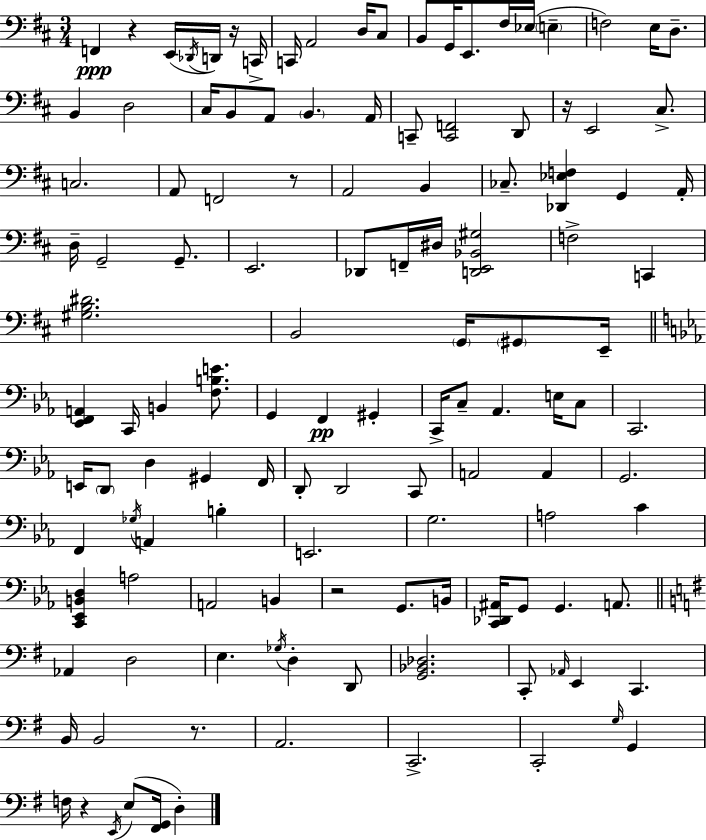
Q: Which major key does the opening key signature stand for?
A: D major